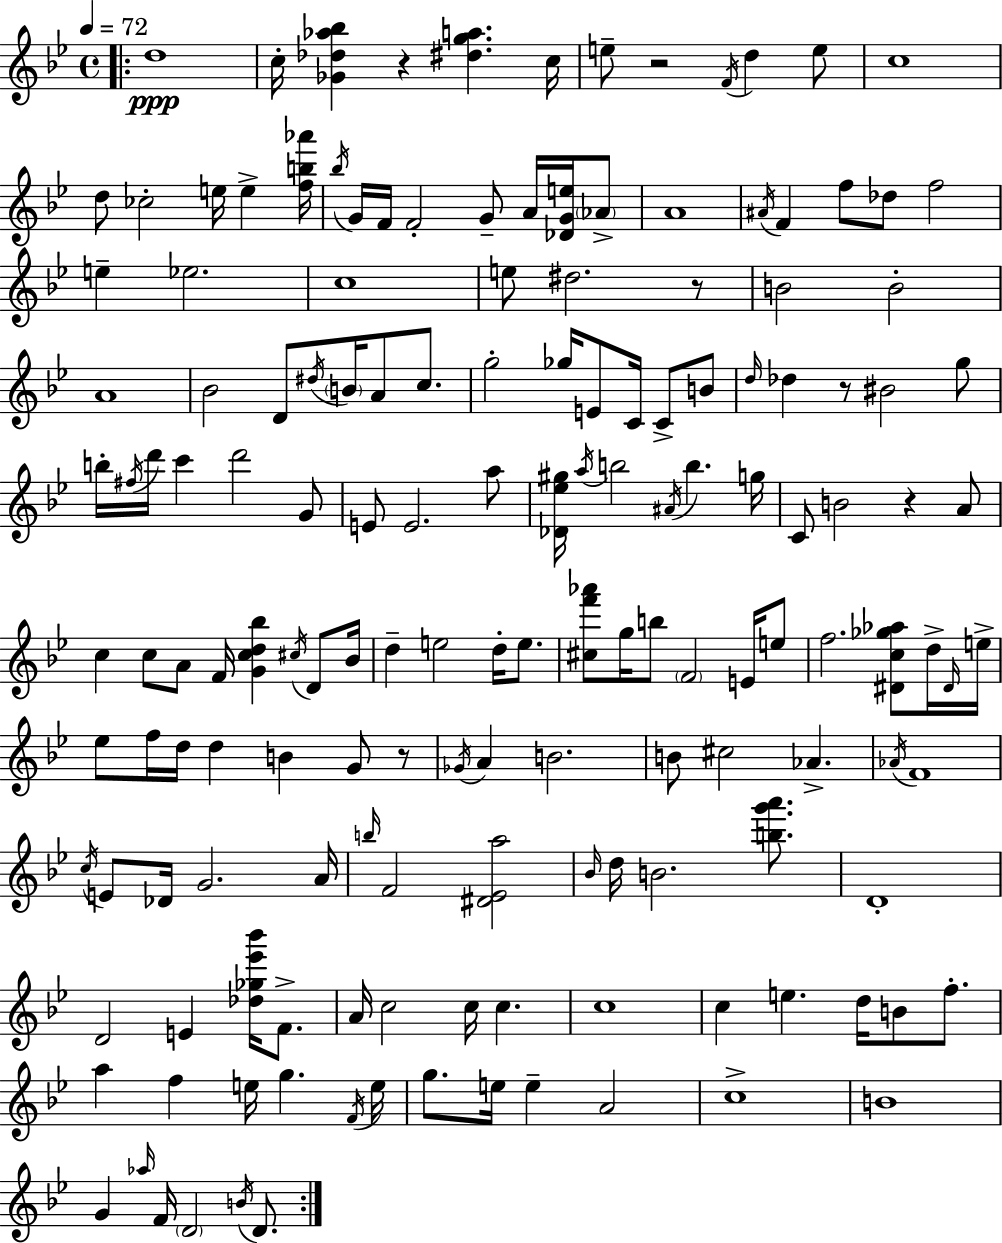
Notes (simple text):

D5/w C5/s [Gb4,Db5,Ab5,Bb5]/q R/q [D#5,G5,A5]/q. C5/s E5/e R/h {F4/s} D5/q E5/e C5/w D5/e Cb5/h E5/s E5/q [F5,B5,Ab6]/s {Bb5/s} G4/s F4/s F4/h G4/e A4/s [Db4,G4,E5]/s Ab4/e A4/w {A#4/s} F4/q F5/e Db5/e F5/h E5/q Eb5/h. C5/w E5/e D#5/h. R/e B4/h B4/h A4/w Bb4/h D4/e {D#5/s} B4/s A4/e C5/e. G5/h Gb5/s E4/e C4/s C4/e B4/e {D5/s} Db5/q R/e B#4/h G5/e B5/s {F#5/s} D6/s C6/q D6/h G4/e E4/e E4/h. A5/e [Db4,Eb5,G#5]/s {A5/s} B5/h {A#4/s} B5/q. G5/s C4/e B4/h R/q A4/e C5/q C5/e A4/e F4/s [G4,C5,D5,Bb5]/q {C#5/s} D4/e Bb4/s D5/q E5/h D5/s E5/e. [C#5,F6,Ab6]/e G5/s B5/e F4/h E4/s E5/e F5/h. [D#4,C5,Gb5,Ab5]/e D5/s {D#4/s} E5/s Eb5/e F5/s D5/s D5/q B4/q G4/e R/e {Gb4/s} A4/q B4/h. B4/e C#5/h Ab4/q. {Ab4/s} F4/w {C5/s} E4/e Db4/s G4/h. A4/s {B5/s} F4/h [D#4,Eb4,A5]/h {Bb4/s} D5/s B4/h. [B5,G6,A6]/e. D4/w D4/h E4/q [Db5,Gb5,Eb6,Bb6]/s F4/e. A4/s C5/h C5/s C5/q. C5/w C5/q E5/q. D5/s B4/e F5/e. A5/q F5/q E5/s G5/q. {F4/s} E5/s G5/e. E5/s E5/q A4/h C5/w B4/w G4/q {Ab5/s} F4/s D4/h {B4/s} D4/e.